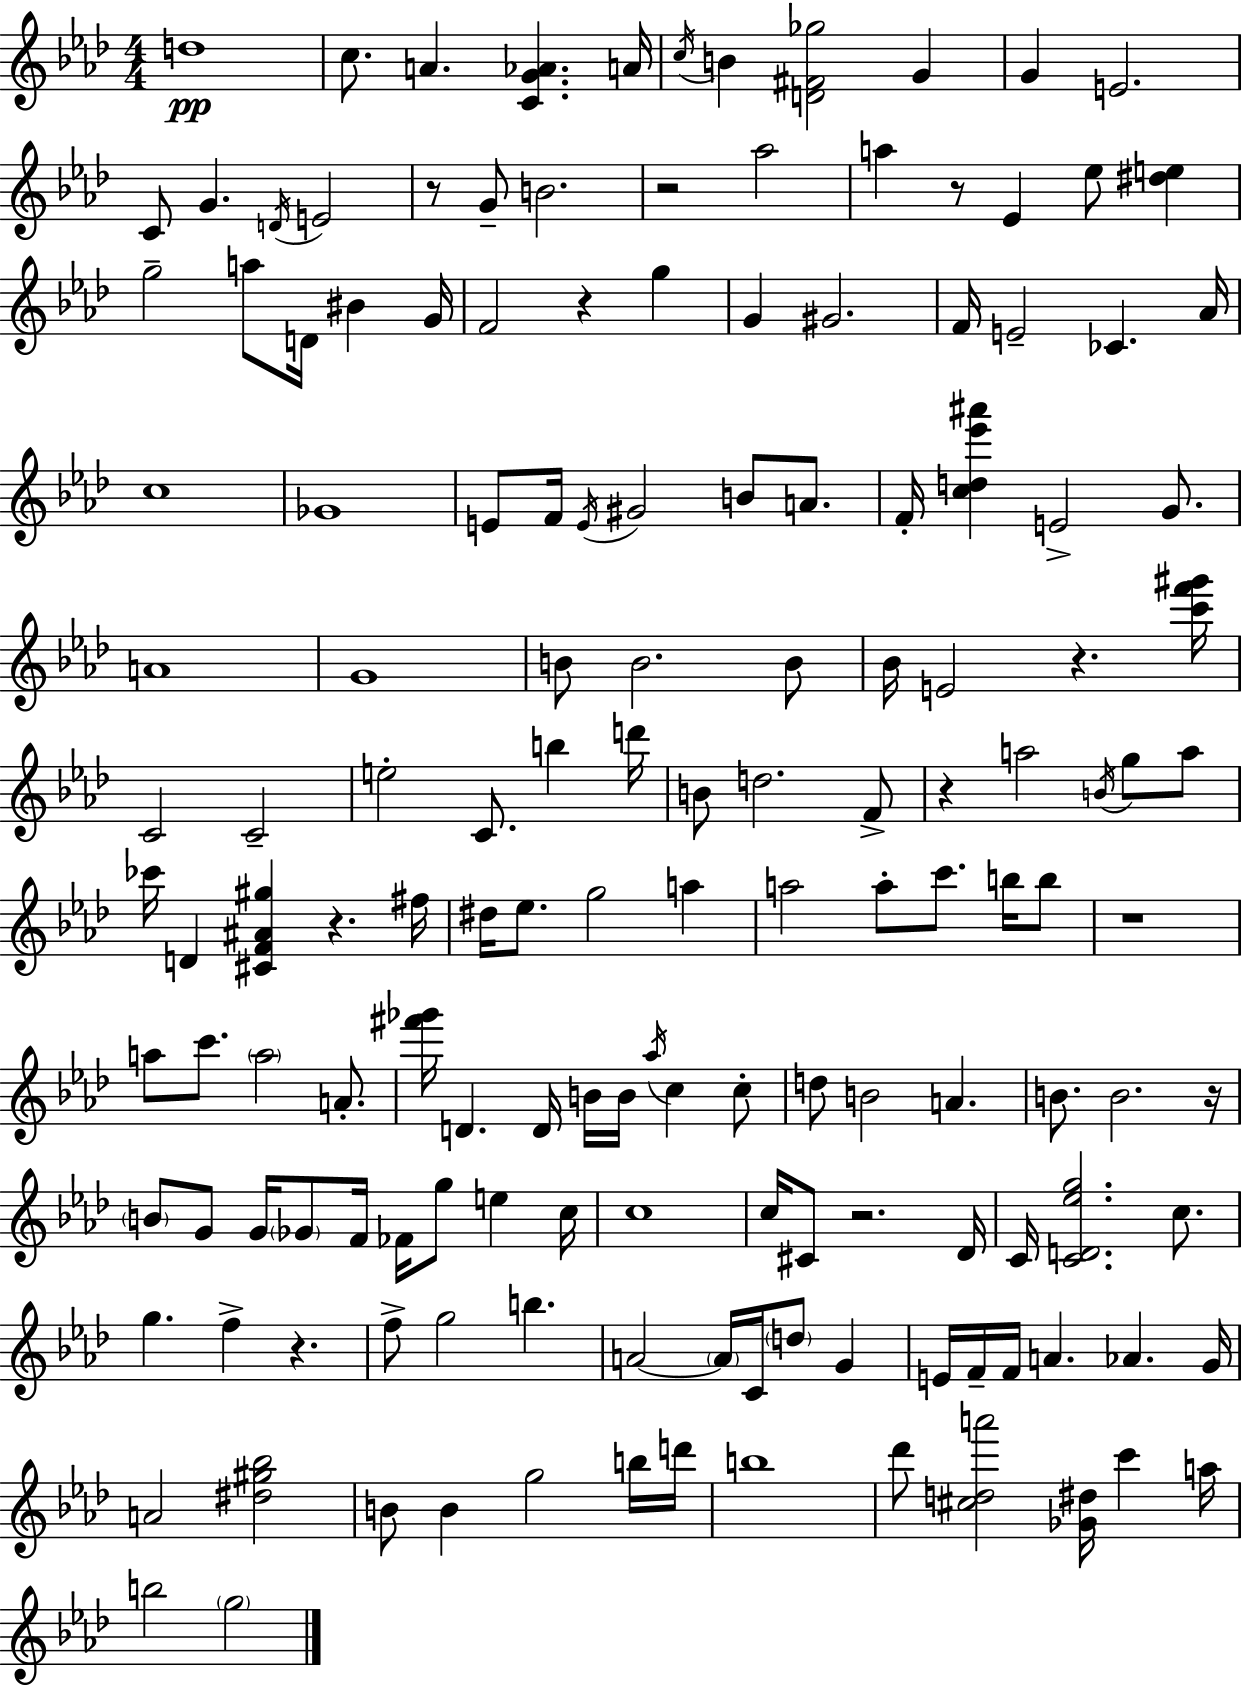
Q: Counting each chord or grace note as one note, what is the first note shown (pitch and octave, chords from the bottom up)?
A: D5